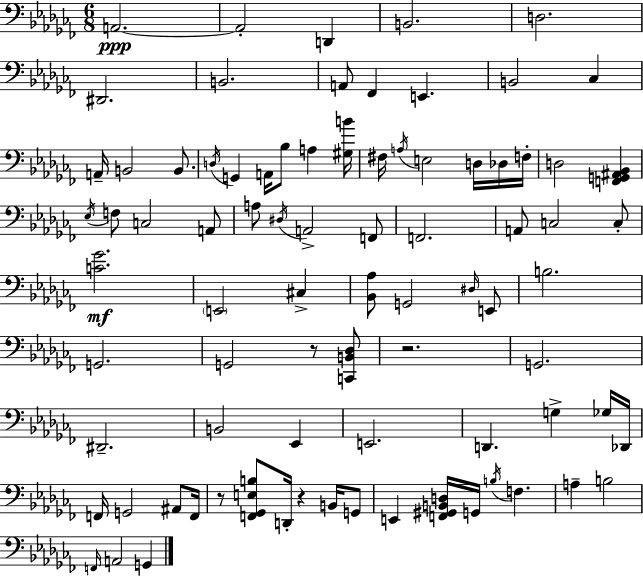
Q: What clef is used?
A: bass